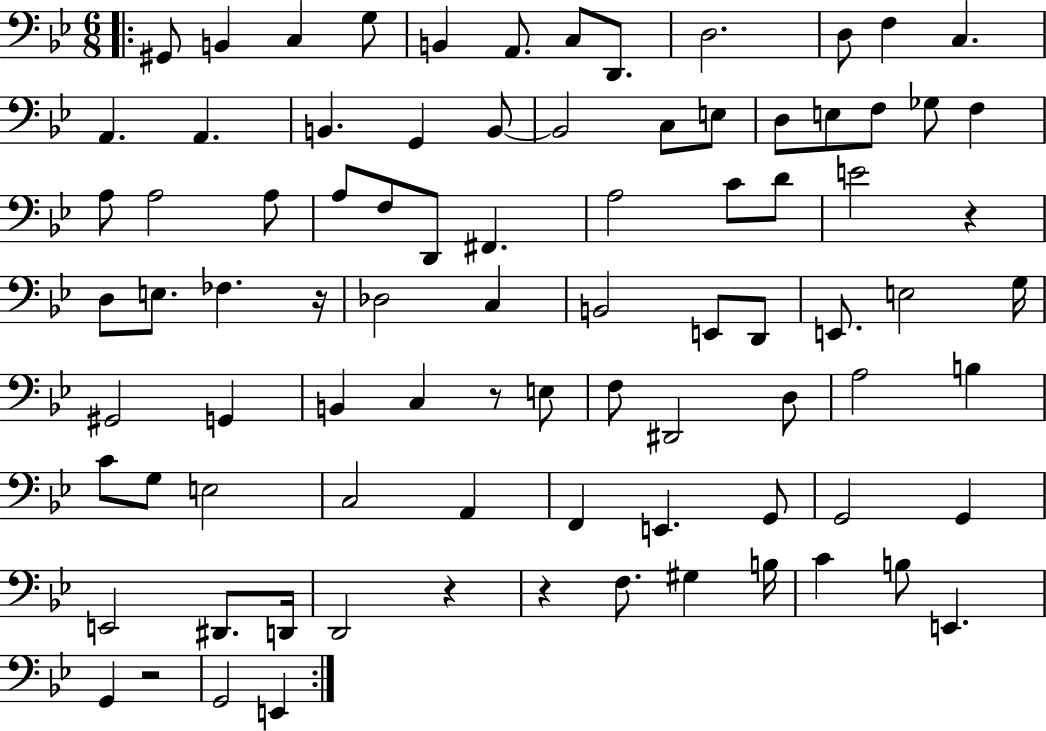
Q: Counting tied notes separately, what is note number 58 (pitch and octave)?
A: C4